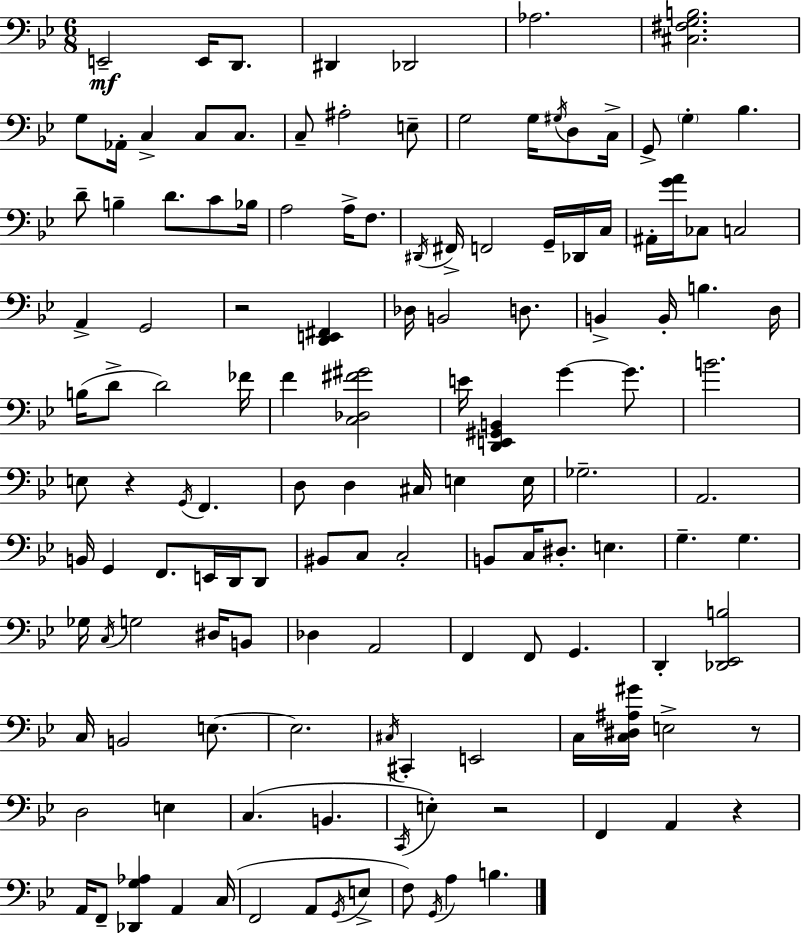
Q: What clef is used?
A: bass